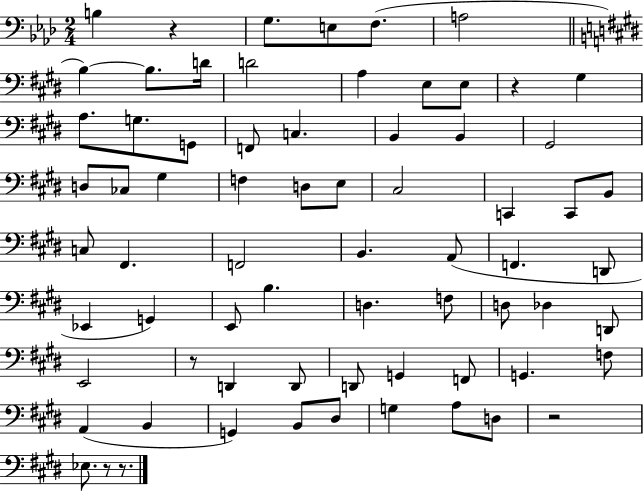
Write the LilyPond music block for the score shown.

{
  \clef bass
  \numericTimeSignature
  \time 2/4
  \key aes \major
  b4 r4 | g8. e8 f8.( | a2 | \bar "||" \break \key e \major b4~) b8. d'16 | d'2 | a4 e8 e8 | r4 gis4 | \break a8. g8. g,8 | f,8 c4. | b,4 b,4 | gis,2 | \break d8 ces8 gis4 | f4 d8 e8 | cis2 | c,4 c,8 b,8 | \break c8 fis,4. | f,2 | b,4. a,8( | f,4. d,8 | \break ees,4 g,4) | e,8 b4. | d4. f8 | d8 des4 d,8 | \break e,2 | r8 d,4 d,8 | d,8 g,4 f,8 | g,4. f8 | \break a,4( b,4 | g,4) b,8 dis8 | g4 a8 d8 | r2 | \break ees8. r8 r8. | \bar "|."
}